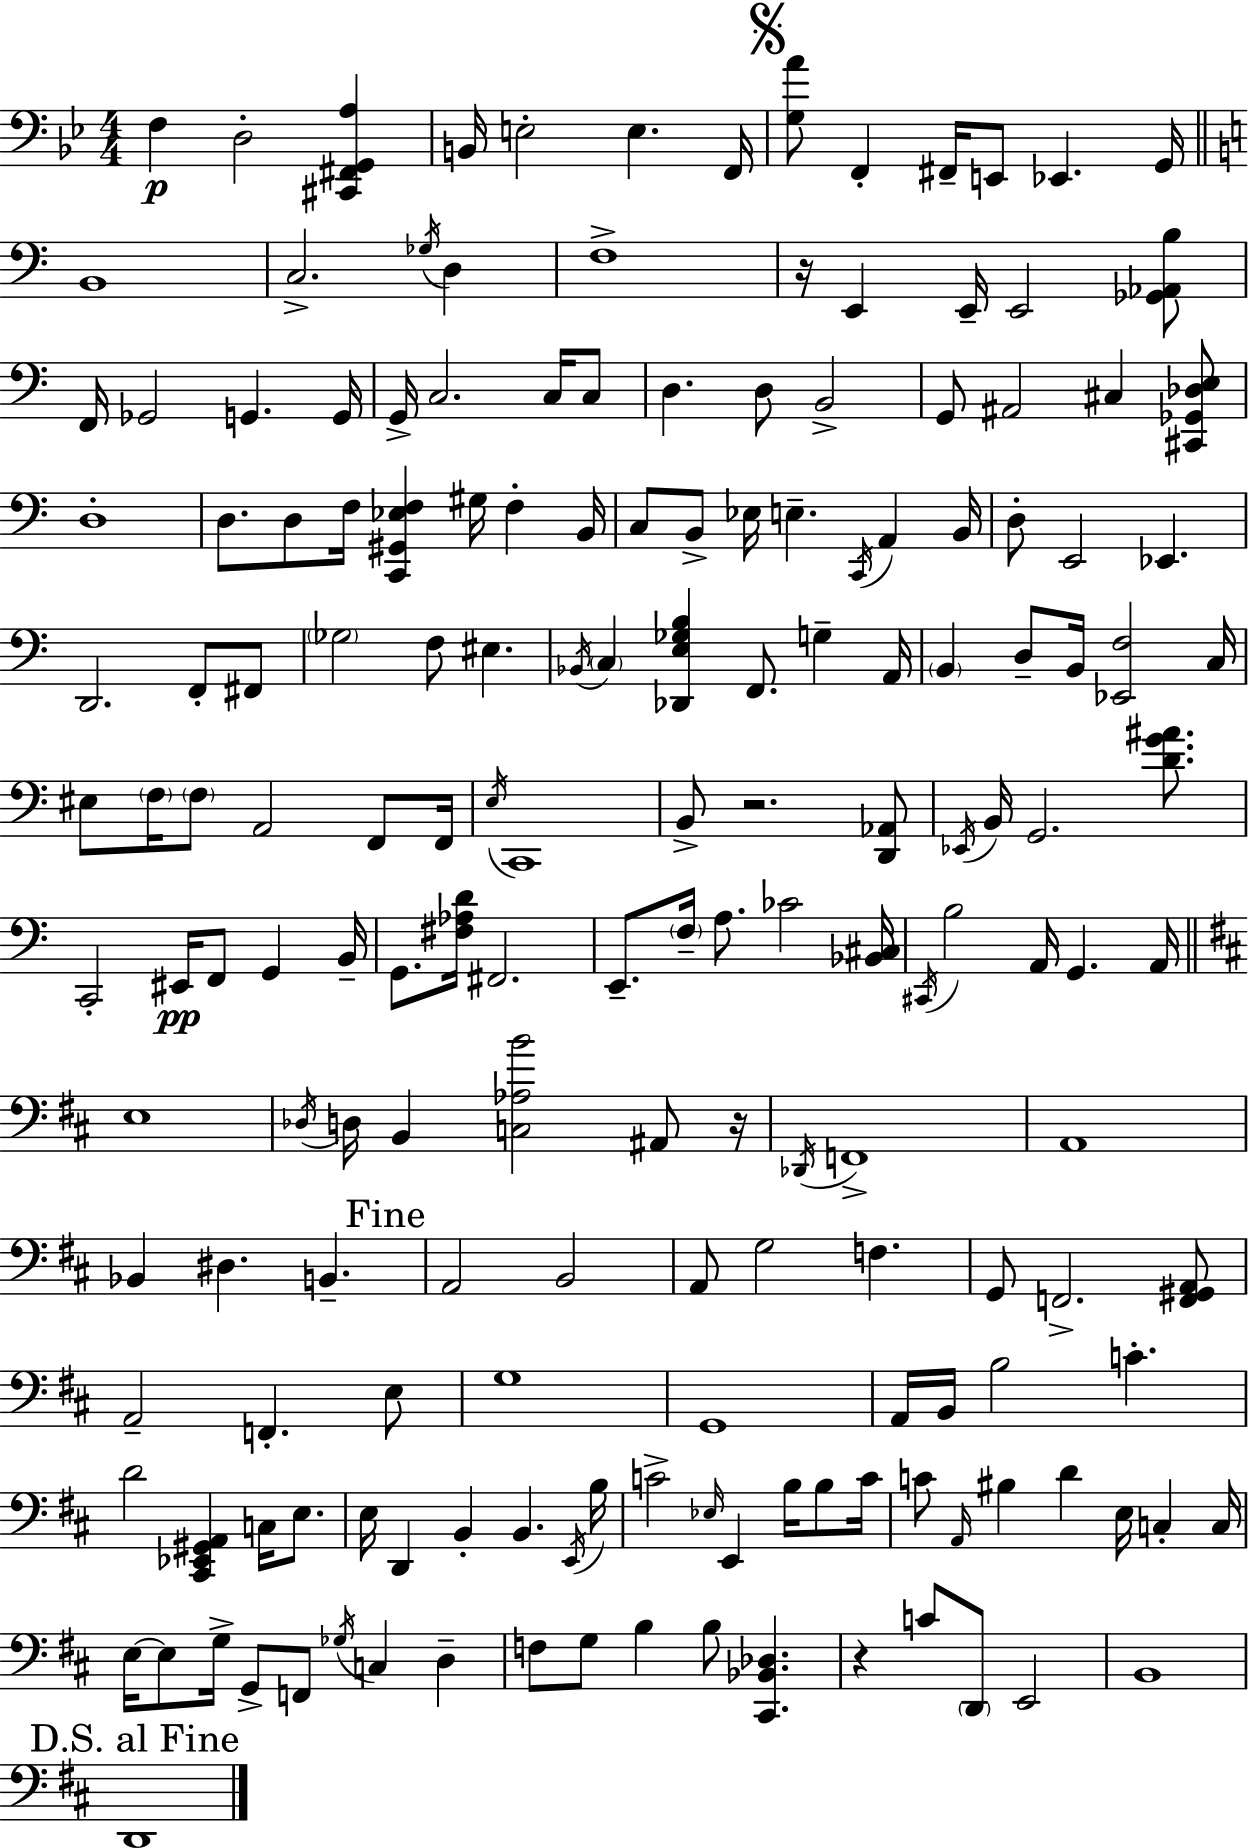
{
  \clef bass
  \numericTimeSignature
  \time 4/4
  \key bes \major
  f4\p d2-. <cis, fis, g, a>4 | b,16 e2-. e4. f,16 | \mark \markup { \musicglyph "scripts.segno" } <g a'>8 f,4-. fis,16-- e,8 ees,4. g,16 | \bar "||" \break \key c \major b,1 | c2.-> \acciaccatura { ges16 } d4 | f1-> | r16 e,4 e,16-- e,2 <ges, aes, b>8 | \break f,16 ges,2 g,4. g,16 | g,16-> c2. c16 c8 | d4. d8 b,2-> | g,8 ais,2 cis4 <cis, ges, des e>8 | \break d1-. | d8. d8 f16 <c, gis, ees f>4 gis16 f4-. b,16 | c8 b,8-> ees16 e4.-- \acciaccatura { c,16 } a,4 b,16 | d8-. e,2 ees,4. | \break d,2. f,8-. fis,8 | \parenthesize ges2 f8 eis4. | \acciaccatura { bes,16 } \parenthesize c4 <des, e ges b>4 f,8. g4-- a,16 | \parenthesize b,4 d8-- b,16 <ees, f>2 c16 | \break eis8 \parenthesize f16 \parenthesize f8 a,2 f,8 f,16 | \acciaccatura { e16 } c,1 | b,8-> r2. <d, aes,>8 | \acciaccatura { ees,16 } b,16 g,2. <d' g' ais'>8. | \break c,2-. eis,16\pp f,8 g,4 b,16-- | g,8. <fis aes d'>16 fis,2. | e,8.-- \parenthesize f16-- a8. ces'2 <bes, cis>16 | \acciaccatura { cis,16 } b2 a,16 g,4. a,16 | \break \bar "||" \break \key d \major e1 | \acciaccatura { des16 } d16 b,4 <c aes b'>2 ais,8 r16 | \acciaccatura { des,16 } f,1-> | a,1 | \break bes,4 dis4. b,4.-- | \once \override Score.RehearsalMark.break-visibility = #begin-of-line-invisible \once \override Score.RehearsalMark.self-alignment-X = #RIGHT \mark "Fine" a,2 b,2 | a,8 g2 f4. | g,8 f,2.-> <f, gis, a,>8 | \break a,2-- f,4.-. e8 | g1 | g,1 | a,16 b,16 b2 c'4.-. | \break d'2 <cis, ees, gis, a,>4 c16 e8. | e16 d,4 b,4-. b,4. \acciaccatura { e,16 } b16 | c'2-> \grace { ees16 } e,4 b16 b8 c'16 | c'8 \grace { a,16 } bis4 d'4 e16 c4-. c16 | \break e16~ e8 g16-> g,8-> f,8 \acciaccatura { ges16 } c4 d4-- | f8 g8 b4 b8 <cis, bes, des>4. | r4 c'8 \parenthesize d,8 e,2 | b,1 | \break d,1 | \once \override Score.RehearsalMark.break-visibility = #begin-of-line-invisible \once \override Score.RehearsalMark.self-alignment-X = #RIGHT \mark "D.S. al Fine" \bar "|."
}